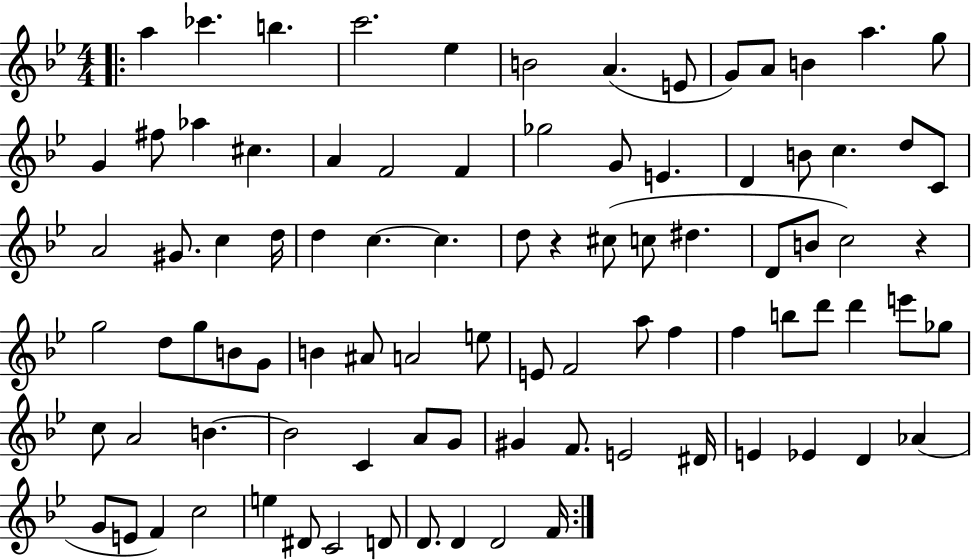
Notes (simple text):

A5/q Cb6/q. B5/q. C6/h. Eb5/q B4/h A4/q. E4/e G4/e A4/e B4/q A5/q. G5/e G4/q F#5/e Ab5/q C#5/q. A4/q F4/h F4/q Gb5/h G4/e E4/q. D4/q B4/e C5/q. D5/e C4/e A4/h G#4/e. C5/q D5/s D5/q C5/q. C5/q. D5/e R/q C#5/e C5/e D#5/q. D4/e B4/e C5/h R/q G5/h D5/e G5/e B4/e G4/e B4/q A#4/e A4/h E5/e E4/e F4/h A5/e F5/q F5/q B5/e D6/e D6/q E6/e Gb5/e C5/e A4/h B4/q. B4/h C4/q A4/e G4/e G#4/q F4/e. E4/h D#4/s E4/q Eb4/q D4/q Ab4/q G4/e E4/e F4/q C5/h E5/q D#4/e C4/h D4/e D4/e. D4/q D4/h F4/s